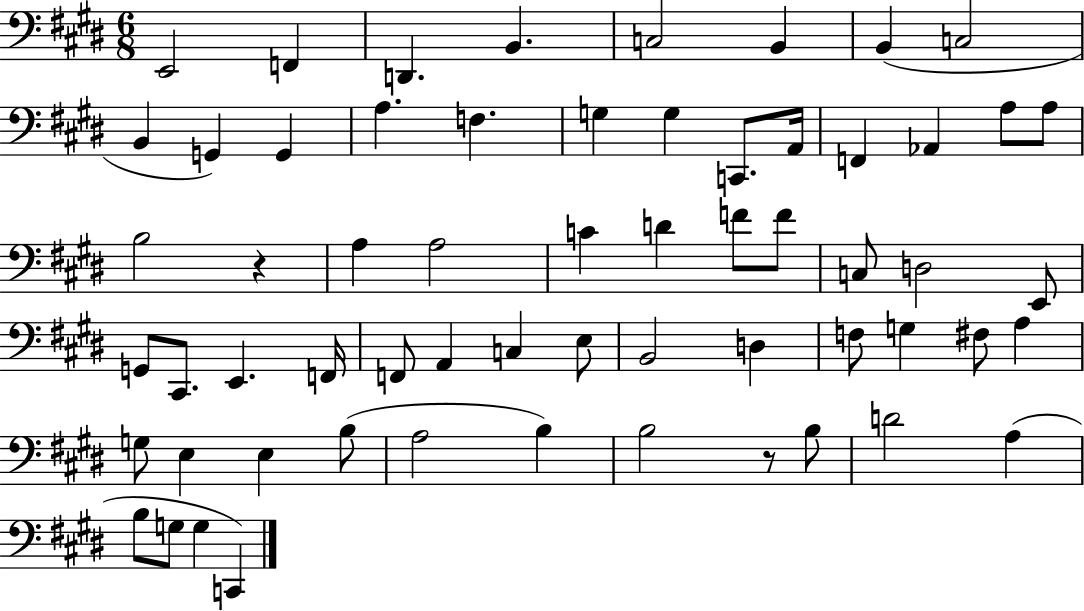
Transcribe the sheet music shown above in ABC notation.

X:1
T:
M:6/8
L:1/8
K:E clef=bass
E,,4 =F,,2 | =D,,3 B,,3 | =C,4 B,,2 | (B,,2 =C,4 |
B,,2 =G,,2) =G,,2 | A,3 =F,3 | =G,2 =G,2 =C,,3/2 A,,/2 | =F,,2 _A,,2 =A, =A, |
B,4 z2 | A,2 A,4 | =C2 =D2 =F =F | =C, =D,4 E,, |
=G,, C,,3/2 E,,3 =F,,/2 | =F,, A,,2 =C,2 E, | B,,4 =D,2 | =F, =G,2 ^F, A,2 |
=G, E,2 E,2 (B, | A,4 B,2) | B,4 z B, | =D4 (A,2 |
B, =G, =G,2 =C,,2) |]